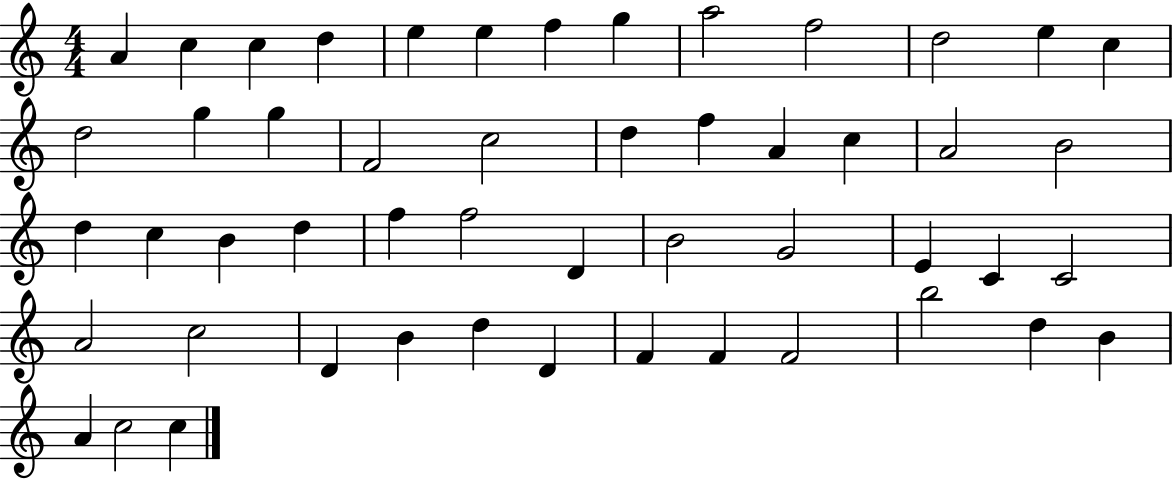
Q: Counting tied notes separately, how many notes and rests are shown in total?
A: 51